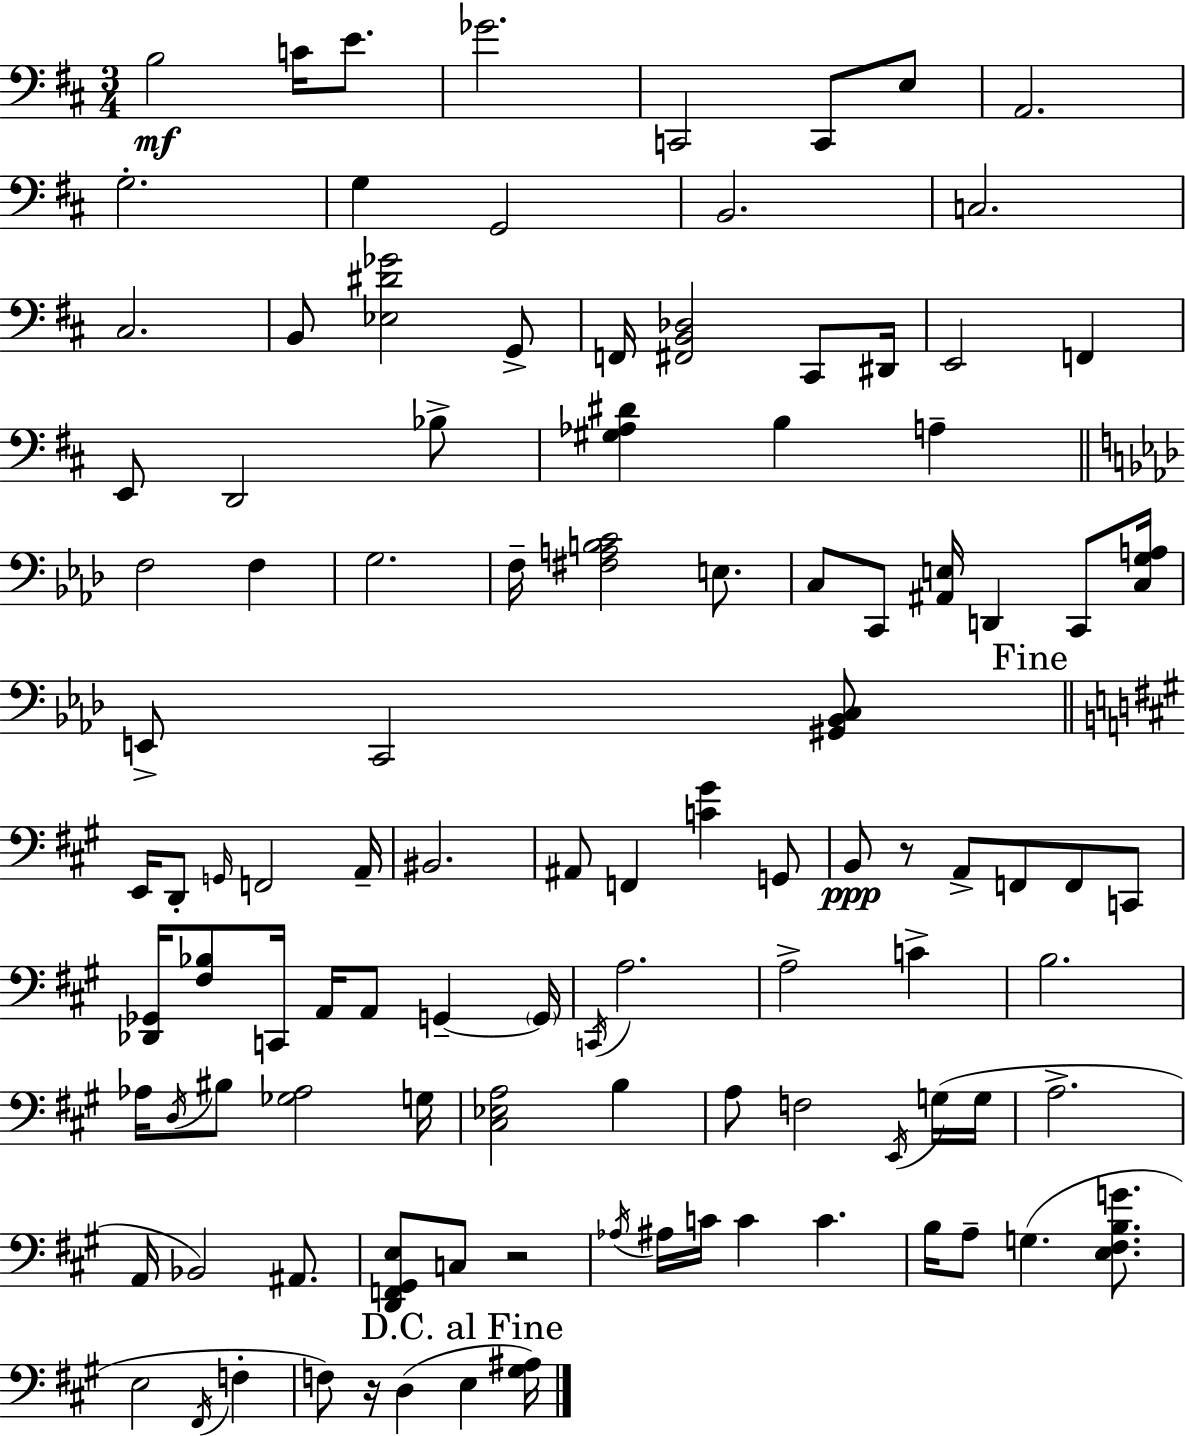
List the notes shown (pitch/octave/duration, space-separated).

B3/h C4/s E4/e. Gb4/h. C2/h C2/e E3/e A2/h. G3/h. G3/q G2/h B2/h. C3/h. C#3/h. B2/e [Eb3,D#4,Gb4]/h G2/e F2/s [F#2,B2,Db3]/h C#2/e D#2/s E2/h F2/q E2/e D2/h Bb3/e [G#3,Ab3,D#4]/q B3/q A3/q F3/h F3/q G3/h. F3/s [F#3,A3,B3,C4]/h E3/e. C3/e C2/e [A#2,E3]/s D2/q C2/e [C3,G3,A3]/s E2/e C2/h [G#2,Bb2,C3]/e E2/s D2/e {G2/s} F2/h A2/s B#2/h. A#2/e F2/q [C4,G#4]/q G2/e B2/e R/e A2/e F2/e F2/e C2/e [Db2,Gb2]/s [F#3,Bb3]/e C2/s A2/s A2/e G2/q G2/s {C2/s} A3/h. A3/h C4/q B3/h. Ab3/s {D3/s} B#3/e [Gb3,Ab3]/h G3/s [C#3,Eb3,A3]/h B3/q A3/e F3/h {E2/s} G3/s G3/s A3/h. A2/s Bb2/h A#2/e. [D2,F2,G#2,E3]/e C3/e R/h {Ab3/s} A#3/s C4/s C4/q C4/q. B3/s A3/e G3/q. [E3,F#3,B3,G4]/e. E3/h {F#2/s} F3/q F3/e R/s D3/q E3/q [G#3,A#3]/s